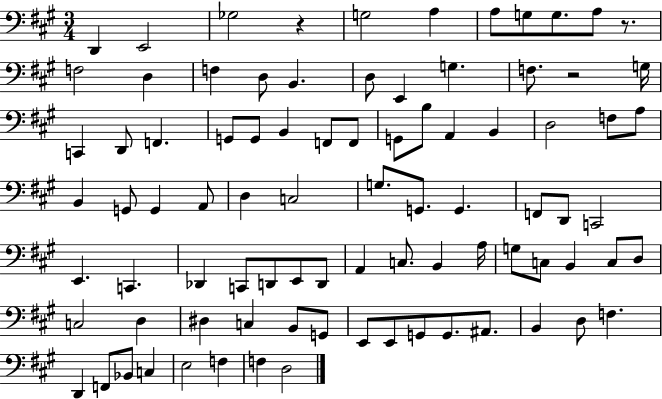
X:1
T:
M:3/4
L:1/8
K:A clef=bass
D,,2 E,,4 | _G,4 z2 | =G,4 A,2 | A, =G, =G,3/2 A, z3/2 |
=F,4 D,2 | =F,2 D, B,,3 | D, E,,2 =G,3 | =F,3/2 z4 =G,/2 |
=C,,2 D,, =F,,3 | =G,, =G,, B,,2 =F,, =F,, | =G,, B, A,,2 B,,2 | D,4 =F, A, |
B,,2 =G,, =G,,2 A,, | D,2 =C,4 | =G,3/2 =G,,3/2 =G,,3 | =F,, D,, =C,,4 |
E,,3 =C,,3 | _D,,2 =C,, =D,, E,, =D,, | A,,2 =C,3/2 B,,2 A,/2 | =G, =C, B,,2 =C, D, |
=C,4 D,2 | ^D,2 =C,2 B,, =G,, | E,, E,, =G,, =G,,3/2 ^A,,3/2 | B,,2 D, =F,3 |
D,,2 =F,, _B,, =C,2 | E,4 =F,2 | =F,2 D,4 |]